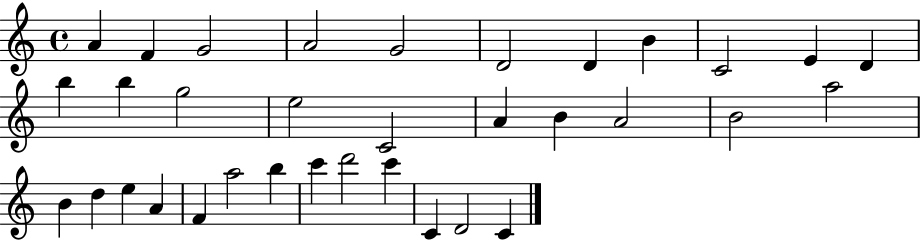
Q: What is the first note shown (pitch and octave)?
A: A4